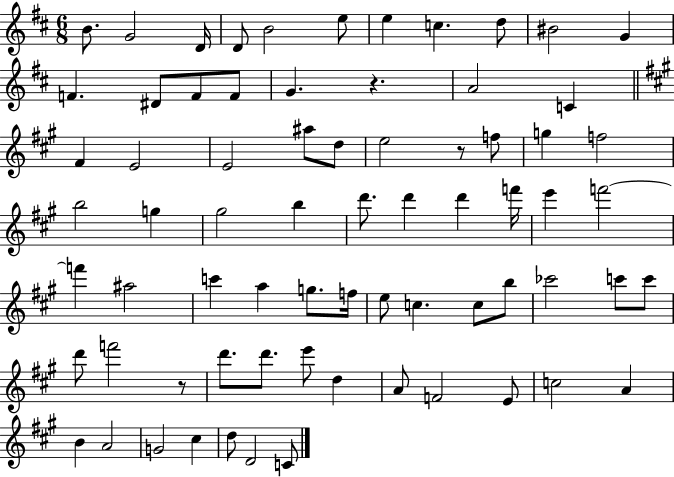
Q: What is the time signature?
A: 6/8